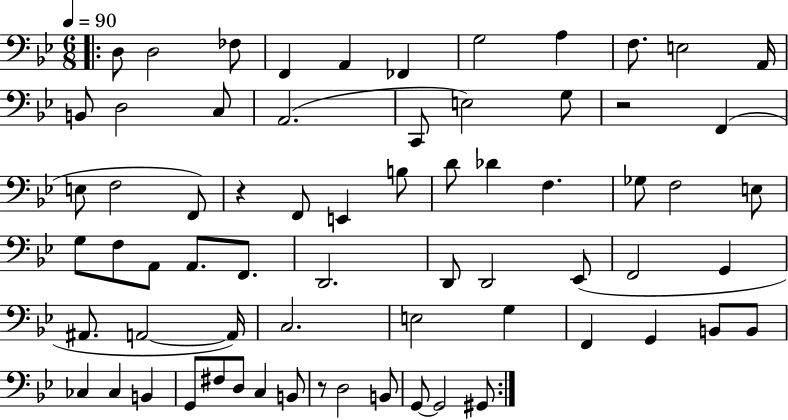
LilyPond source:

{
  \clef bass
  \numericTimeSignature
  \time 6/8
  \key bes \major
  \tempo 4 = 90
  \repeat volta 2 { \bar ".|:" d8 d2 fes8 | f,4 a,4 fes,4 | g2 a4 | f8. e2 a,16 | \break b,8 d2 c8 | a,2.( | c,8 e2) g8 | r2 f,4( | \break e8 f2 f,8) | r4 f,8 e,4 b8 | d'8 des'4 f4. | ges8 f2 e8 | \break g8 f8 a,8 a,8. f,8. | d,2. | d,8 d,2 ees,8( | f,2 g,4 | \break ais,8. a,2~ a,16) | c2. | e2 g4 | f,4 g,4 b,8 b,8 | \break ces4 ces4 b,4 | g,8 fis8 d8 c4 b,8 | r8 d2 b,8 | g,8~ g,2 gis,8 | \break }
}